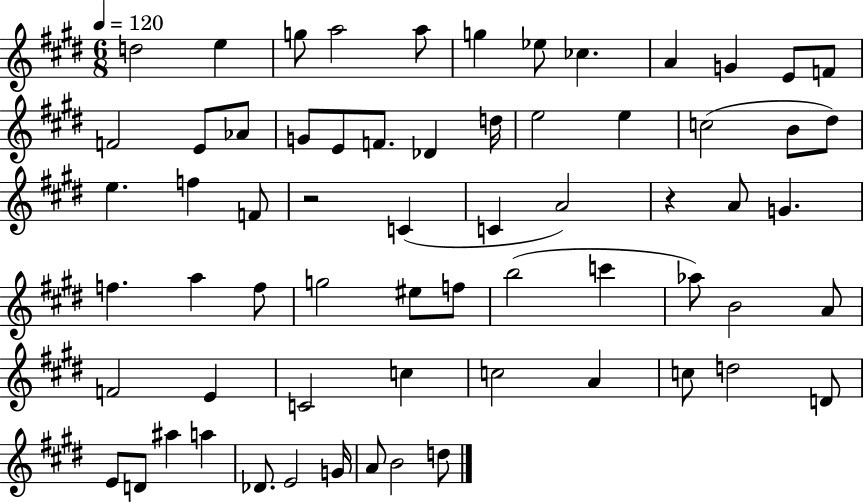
D5/h E5/q G5/e A5/h A5/e G5/q Eb5/e Cb5/q. A4/q G4/q E4/e F4/e F4/h E4/e Ab4/e G4/e E4/e F4/e. Db4/q D5/s E5/h E5/q C5/h B4/e D#5/e E5/q. F5/q F4/e R/h C4/q C4/q A4/h R/q A4/e G4/q. F5/q. A5/q F5/e G5/h E#5/e F5/e B5/h C6/q Ab5/e B4/h A4/e F4/h E4/q C4/h C5/q C5/h A4/q C5/e D5/h D4/e E4/e D4/e A#5/q A5/q Db4/e. E4/h G4/s A4/e B4/h D5/e